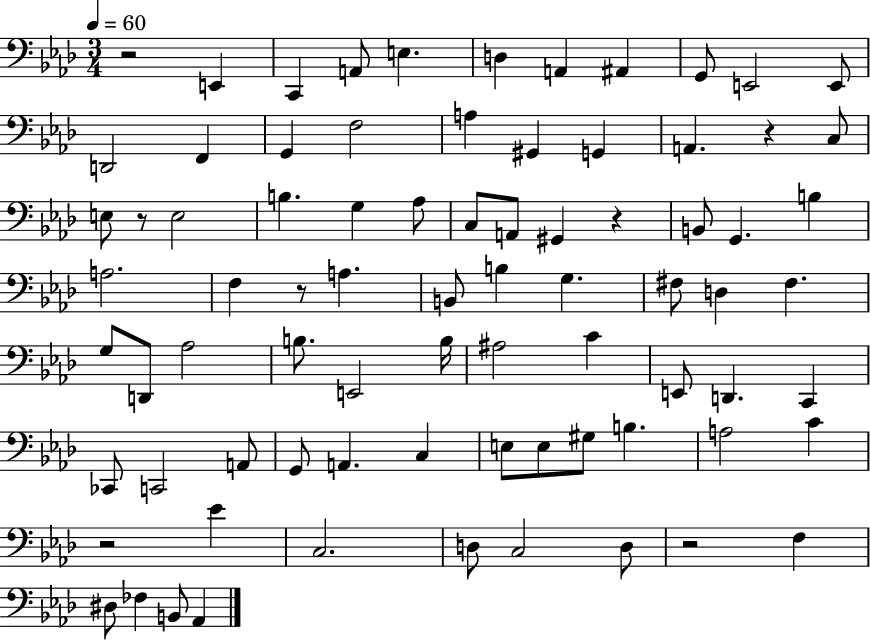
X:1
T:
M:3/4
L:1/8
Q:1/4=60
K:Ab clef=bass
z4 =E,,2 | C,,2 =A,, =E,3 | =D,2 =A,,2 ^A,,2 | G,, =E,,4 =E,, |
=D,,4 F,,2 | G,,2 F,4 | =A,2 ^G,,2 =G,,2 | =A,,3 z2 C, |
=E, z =E,4 | =B,3 G,2 A, | C, =A,, ^G,,2 z2 | =B,, G,,3 =B,2 |
=A,6 | F,2 z =A,3 | =B,, =B,2 G,3 | ^F, =D,2 ^F,3 |
G, =D,, A,4 | =B,3/2 =E,,4 =B,/2 | ^A,4 C2 | =E,, =D,,3 C,,2 |
_C,, =C,,4 =A,, | G,, =A,,3 C,2 | =E, =E, ^G, =B,3 | =A,4 C2 |
z4 E2 | C,6 | =D, C,4 =D, | z4 F,2 |
^D, _F,2 =B,, A,,2 |]